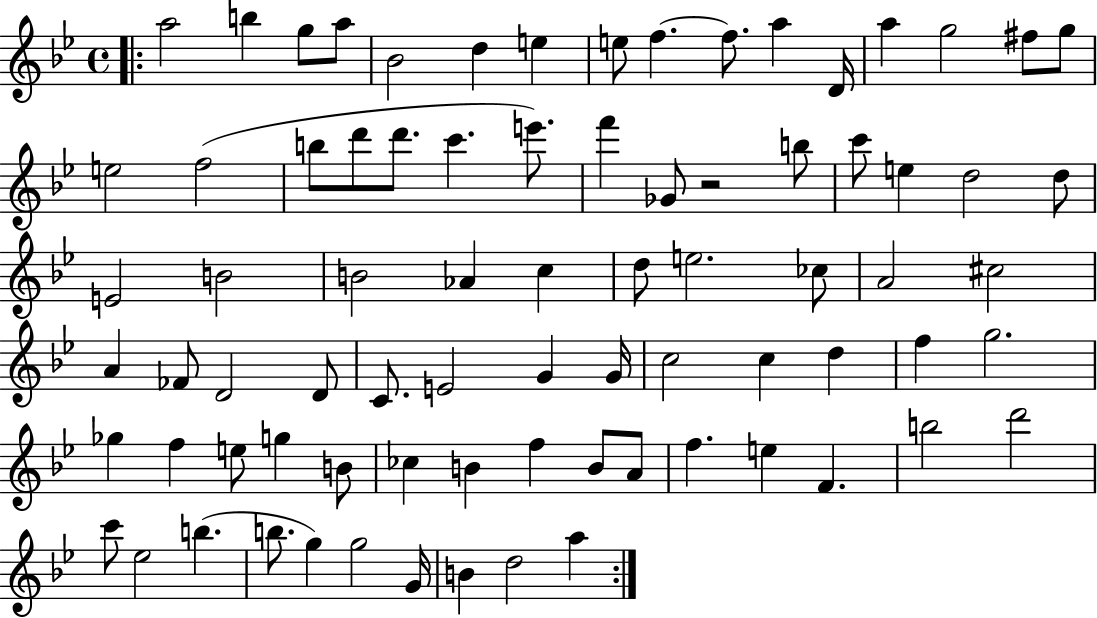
{
  \clef treble
  \time 4/4
  \defaultTimeSignature
  \key bes \major
  \repeat volta 2 { \bar ".|:" a''2 b''4 g''8 a''8 | bes'2 d''4 e''4 | e''8 f''4.~ f''8. a''4 d'16 | a''4 g''2 fis''8 g''8 | \break e''2 f''2( | b''8 d'''8 d'''8. c'''4. e'''8.) | f'''4 ges'8 r2 b''8 | c'''8 e''4 d''2 d''8 | \break e'2 b'2 | b'2 aes'4 c''4 | d''8 e''2. ces''8 | a'2 cis''2 | \break a'4 fes'8 d'2 d'8 | c'8. e'2 g'4 g'16 | c''2 c''4 d''4 | f''4 g''2. | \break ges''4 f''4 e''8 g''4 b'8 | ces''4 b'4 f''4 b'8 a'8 | f''4. e''4 f'4. | b''2 d'''2 | \break c'''8 ees''2 b''4.( | b''8. g''4) g''2 g'16 | b'4 d''2 a''4 | }
}